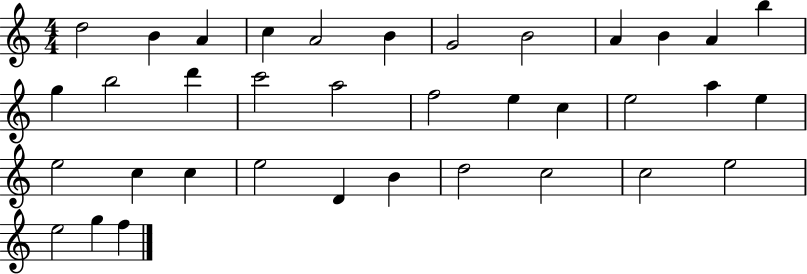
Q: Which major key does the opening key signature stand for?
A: C major